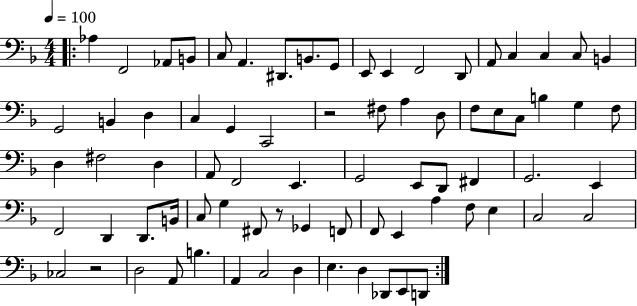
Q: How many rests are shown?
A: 3